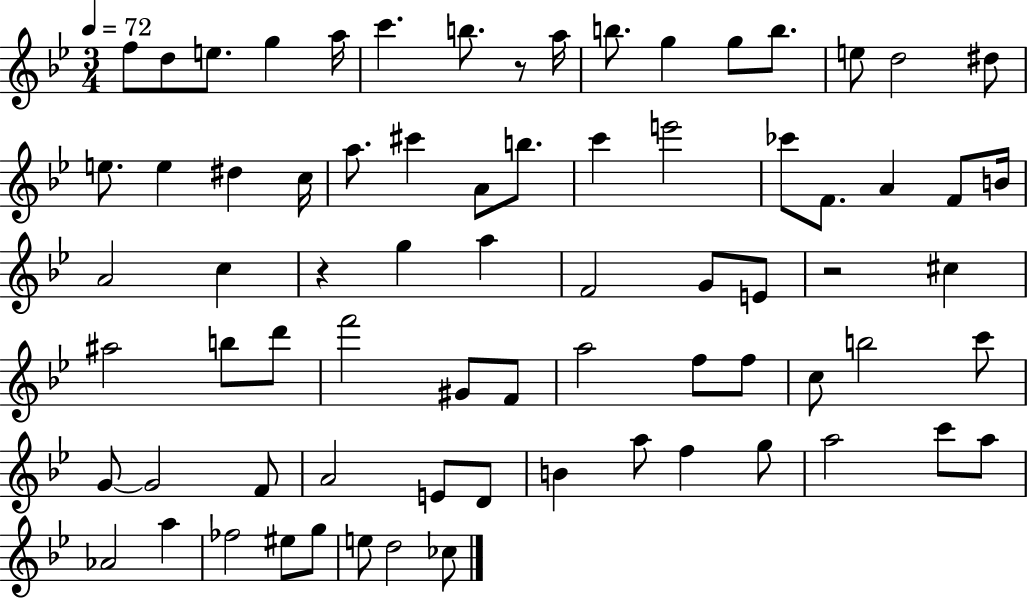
F5/e D5/e E5/e. G5/q A5/s C6/q. B5/e. R/e A5/s B5/e. G5/q G5/e B5/e. E5/e D5/h D#5/e E5/e. E5/q D#5/q C5/s A5/e. C#6/q A4/e B5/e. C6/q E6/h Cb6/e F4/e. A4/q F4/e B4/s A4/h C5/q R/q G5/q A5/q F4/h G4/e E4/e R/h C#5/q A#5/h B5/e D6/e F6/h G#4/e F4/e A5/h F5/e F5/e C5/e B5/h C6/e G4/e G4/h F4/e A4/h E4/e D4/e B4/q A5/e F5/q G5/e A5/h C6/e A5/e Ab4/h A5/q Fb5/h E#5/e G5/e E5/e D5/h Cb5/e